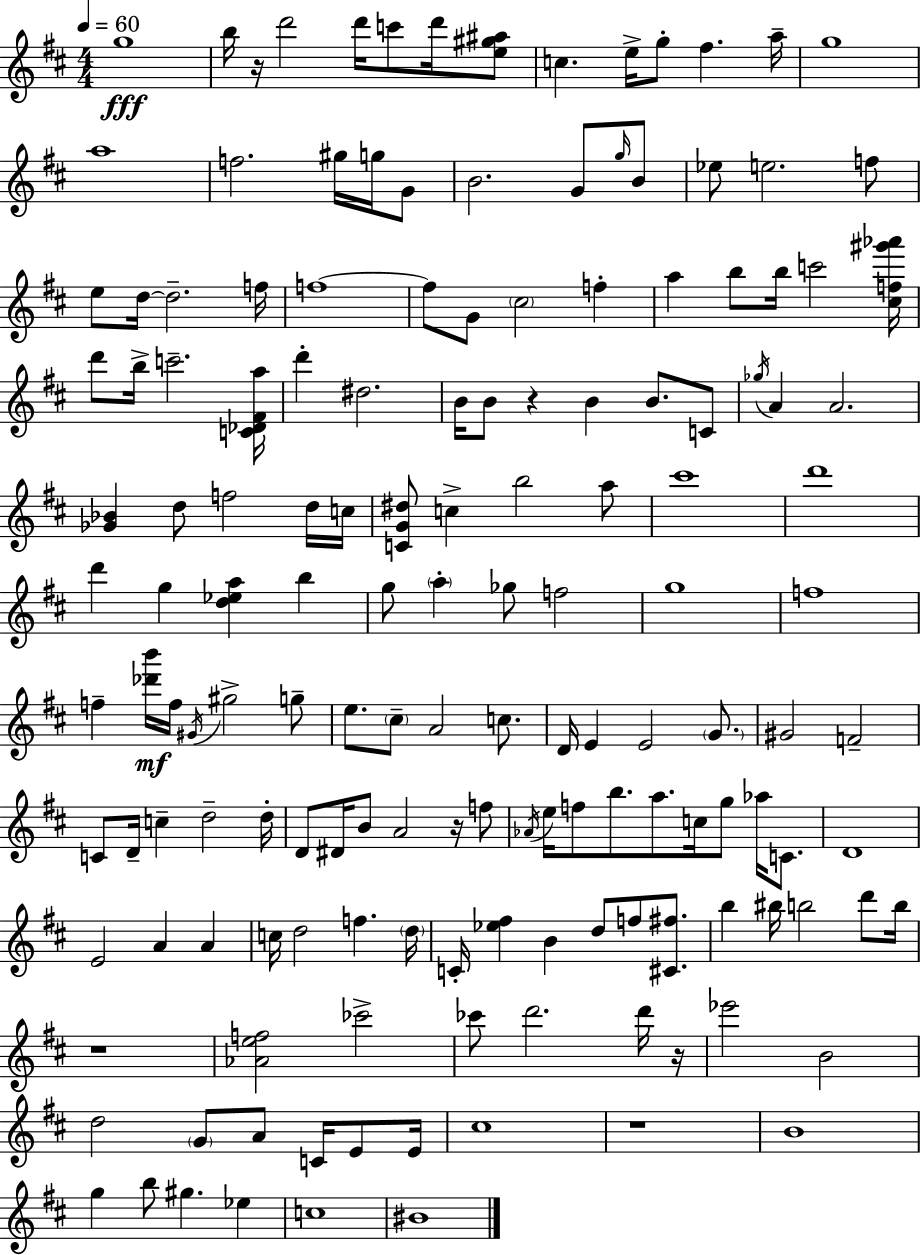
G5/w B5/s R/s D6/h D6/s C6/e D6/s [E5,G#5,A#5]/e C5/q. E5/s G5/e F#5/q. A5/s G5/w A5/w F5/h. G#5/s G5/s G4/e B4/h. G4/e {G5/s} B4/e Eb5/e E5/h. F5/e E5/e D5/s D5/h. F5/s F5/w F5/e G4/e C#5/h F5/q A5/q B5/e B5/s C6/h [C#5,F5,G#6,Ab6]/s D6/e B5/s C6/h. [C4,Db4,F#4,A5]/s D6/q D#5/h. B4/s B4/e R/q B4/q B4/e. C4/e {Gb5/s} A4/q A4/h. [Gb4,Bb4]/q D5/e F5/h D5/s C5/s [C4,G4,D#5]/e C5/q B5/h A5/e C#6/w D6/w D6/q G5/q [D5,Eb5,A5]/q B5/q G5/e A5/q Gb5/e F5/h G5/w F5/w F5/q [Db6,B6]/s F5/s {G#4/s} G#5/h G5/e E5/e. C#5/e A4/h C5/e. D4/s E4/q E4/h G4/e. G#4/h F4/h C4/e D4/s C5/q D5/h D5/s D4/e D#4/s B4/e A4/h R/s F5/e {Ab4/s} E5/s F5/e B5/e. A5/e. C5/s G5/e Ab5/s C4/e. D4/w E4/h A4/q A4/q C5/s D5/h F5/q. D5/s C4/s [Eb5,F#5]/q B4/q D5/e F5/e [C#4,F#5]/e. B5/q B#5/s B5/h D6/e B5/s R/w [Ab4,E5,F5]/h Cb6/h Cb6/e D6/h. D6/s R/s Eb6/h B4/h D5/h G4/e A4/e C4/s E4/e E4/s C#5/w R/w B4/w G5/q B5/e G#5/q. Eb5/q C5/w B#4/w